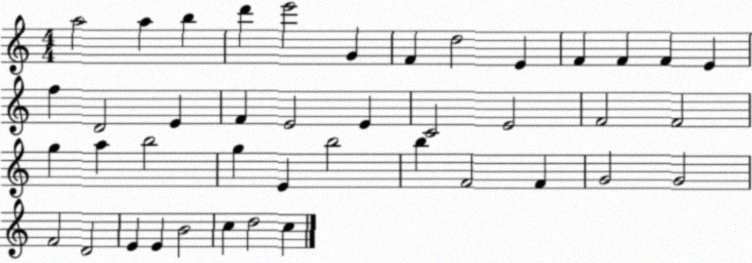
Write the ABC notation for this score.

X:1
T:
M:4/4
L:1/8
K:C
a4 a2 b2 | d'2 e'4 G2 | F2 d4 E2 | F2 F2 F2 E2 |
f2 D4 E2 | F2 E4 E2 | C4 E4 | F4 F4 |
g2 a2 b4 | g2 E2 b4 | b2 F4 F2 | G4 G4 |
F4 D4 | E2 E2 B4 | c2 d4 c2 |]